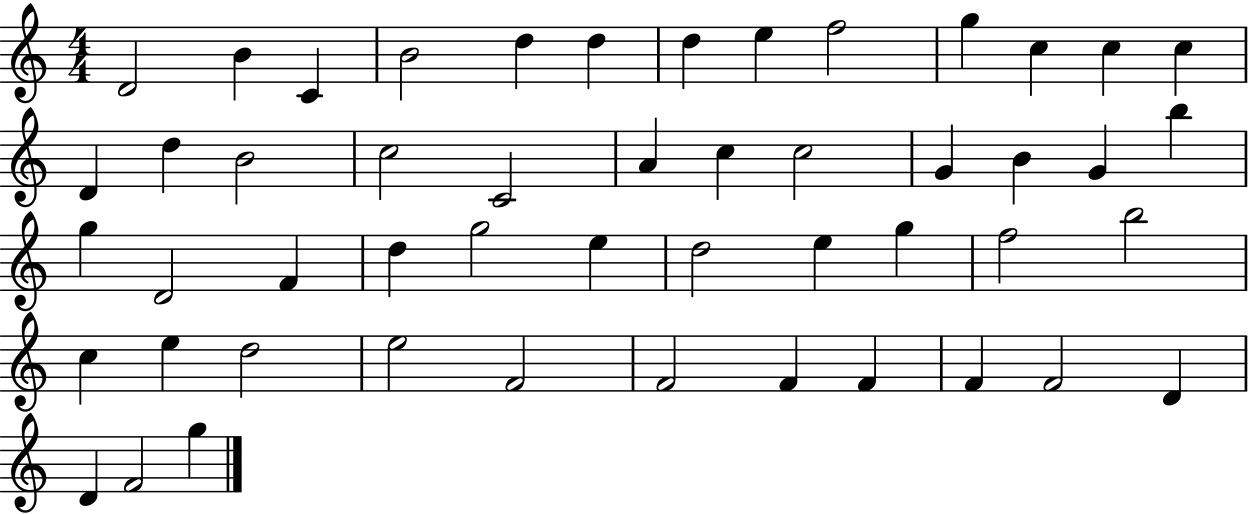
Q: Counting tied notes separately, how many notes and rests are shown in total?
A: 50